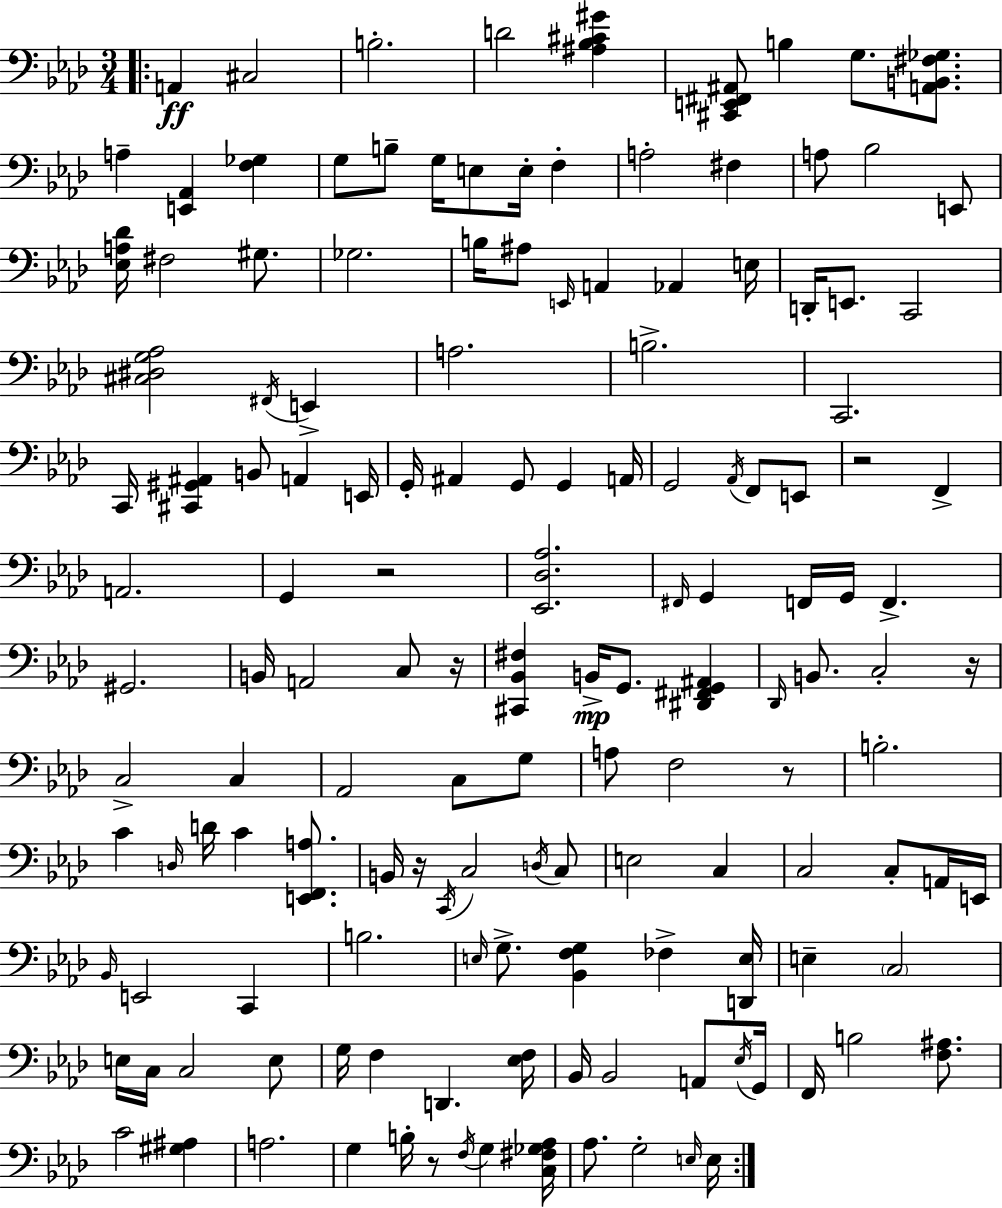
{
  \clef bass
  \numericTimeSignature
  \time 3/4
  \key aes \major
  \repeat volta 2 { \bar ".|:" a,4\ff cis2 | b2.-. | d'2 <ais bes cis' gis'>4 | <cis, e, fis, ais,>8 b4 g8. <a, b, fis ges>8. | \break a4-- <e, aes,>4 <f ges>4 | g8 b8-- g16 e8 e16-. f4-. | a2-. fis4 | a8 bes2 e,8 | \break <ees a des'>16 fis2 gis8. | ges2. | b16 ais8 \grace { e,16 } a,4 aes,4 e16 | d,16-. e,8. c,2 | \break <cis dis g aes>2 \acciaccatura { fis,16 } e,4-> | a2. | b2.-> | c,2. | \break c,16 <cis, gis, ais,>4 b,8 a,4 e,16 | g,16-. ais,4 g,8 g,4 a,16 | g,2 \acciaccatura { aes,16 } f,8 e,8 | r2 f,4-> | \break a,2. | g,4 r2 | <ees, des aes>2. | \grace { fis,16 } g,4 f,16 g,16 f,4.-> | \break gis,2. | b,16 a,2 c8 r16 | <cis, bes, fis>4 b,16->\mp g,8. <dis, fis, g, ais,>4 | \grace { des,16 } b,8. c2-. r16 | \break c2-> c4 | aes,2 c8 g8 | a8 f2 r8 | b2.-. | \break c'4 \grace { d16 } d'16 c'4 <e, f, a>8. | b,16 r16 \acciaccatura { c,16 } c2 \acciaccatura { d16 } c8 | e2 c4 | c2 c8-. a,16 e,16 | \break \grace { bes,16 } e,2 c,4 | b2. | \grace { e16 } g8.-> <bes, f g>4 fes4-> <d, e>16 | e4-- \parenthesize c2 | \break e16 c16 c2 e8 | g16 f4 d,4. <ees f>16 | bes,16 bes,2 a,8 \acciaccatura { ees16 } g,16 | f,16 b2 <f ais>8. | \break c'2 <gis ais>4 | a2. | g4 b16-. r8 \acciaccatura { f16 } g4 <c fis ges aes>16 | aes8. g2-. \grace { e16 } e16 | \break }
}